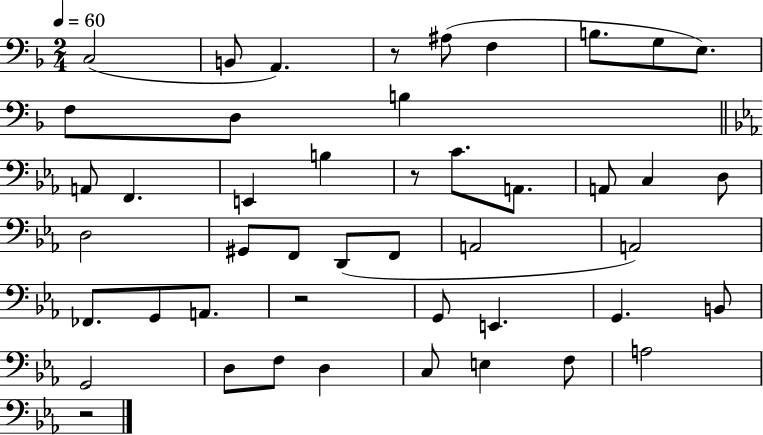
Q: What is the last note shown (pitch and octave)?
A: A3